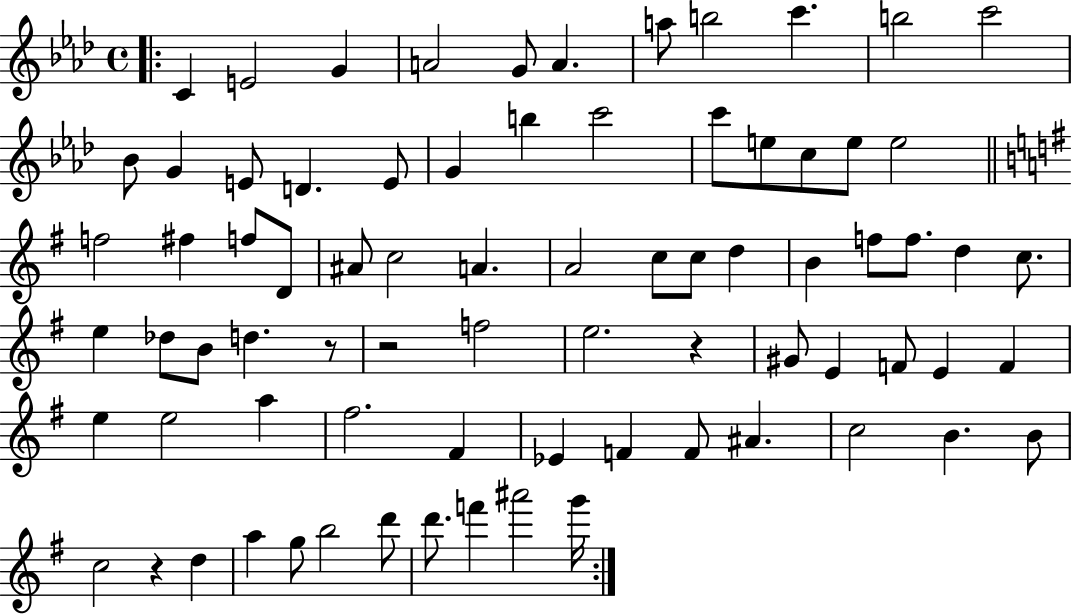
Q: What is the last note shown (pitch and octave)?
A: G6